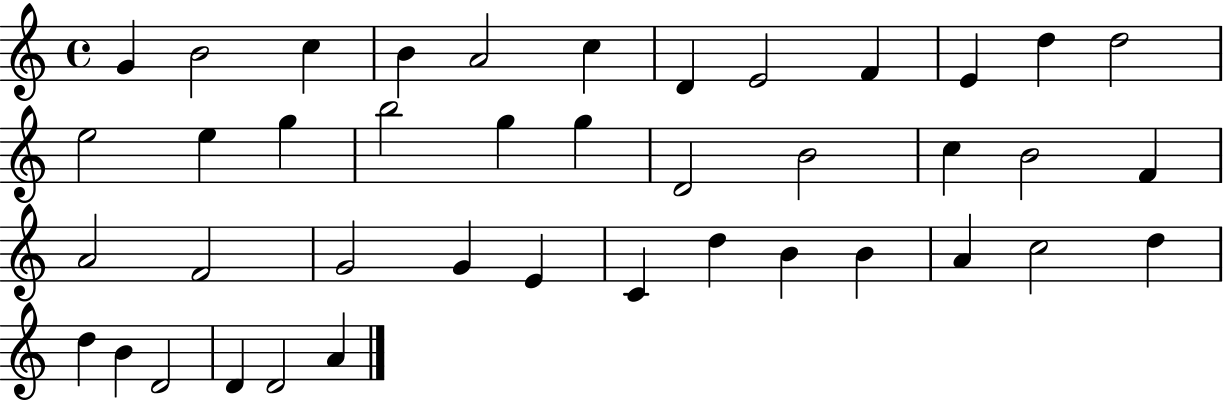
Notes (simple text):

G4/q B4/h C5/q B4/q A4/h C5/q D4/q E4/h F4/q E4/q D5/q D5/h E5/h E5/q G5/q B5/h G5/q G5/q D4/h B4/h C5/q B4/h F4/q A4/h F4/h G4/h G4/q E4/q C4/q D5/q B4/q B4/q A4/q C5/h D5/q D5/q B4/q D4/h D4/q D4/h A4/q